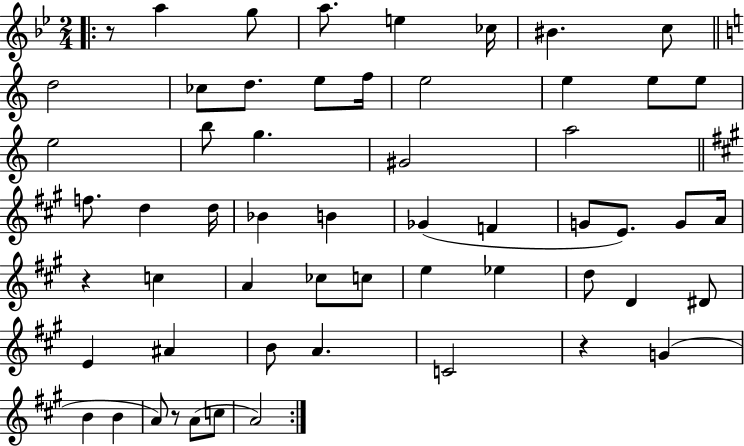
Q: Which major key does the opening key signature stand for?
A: Bb major